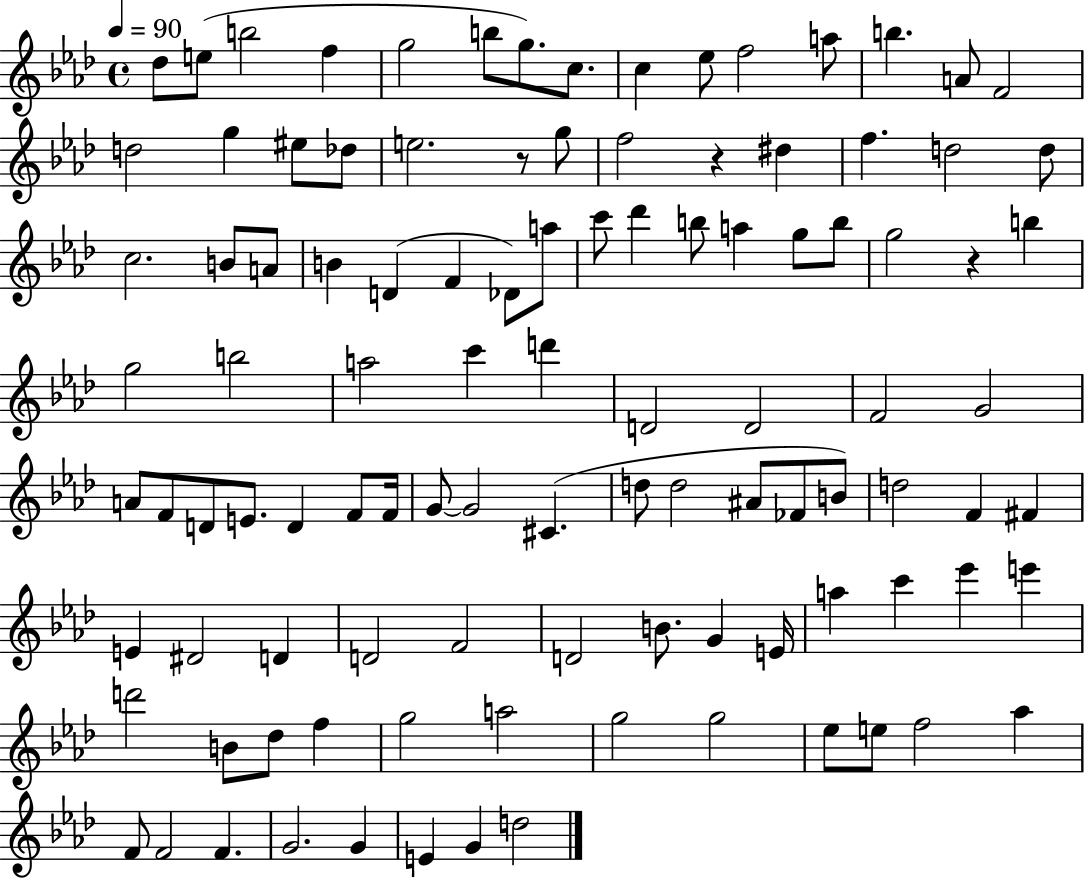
{
  \clef treble
  \time 4/4
  \defaultTimeSignature
  \key aes \major
  \tempo 4 = 90
  des''8 e''8( b''2 f''4 | g''2 b''8 g''8.) c''8. | c''4 ees''8 f''2 a''8 | b''4. a'8 f'2 | \break d''2 g''4 eis''8 des''8 | e''2. r8 g''8 | f''2 r4 dis''4 | f''4. d''2 d''8 | \break c''2. b'8 a'8 | b'4 d'4( f'4 des'8) a''8 | c'''8 des'''4 b''8 a''4 g''8 b''8 | g''2 r4 b''4 | \break g''2 b''2 | a''2 c'''4 d'''4 | d'2 d'2 | f'2 g'2 | \break a'8 f'8 d'8 e'8. d'4 f'8 f'16 | g'8~ g'2 cis'4.( | d''8 d''2 ais'8 fes'8 b'8) | d''2 f'4 fis'4 | \break e'4 dis'2 d'4 | d'2 f'2 | d'2 b'8. g'4 e'16 | a''4 c'''4 ees'''4 e'''4 | \break d'''2 b'8 des''8 f''4 | g''2 a''2 | g''2 g''2 | ees''8 e''8 f''2 aes''4 | \break f'8 f'2 f'4. | g'2. g'4 | e'4 g'4 d''2 | \bar "|."
}